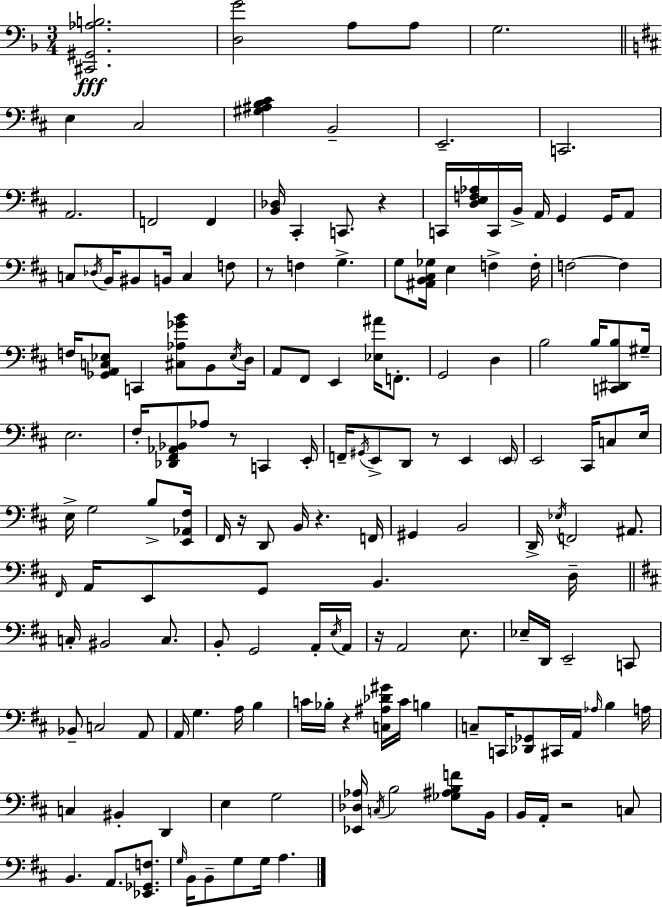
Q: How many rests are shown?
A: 9